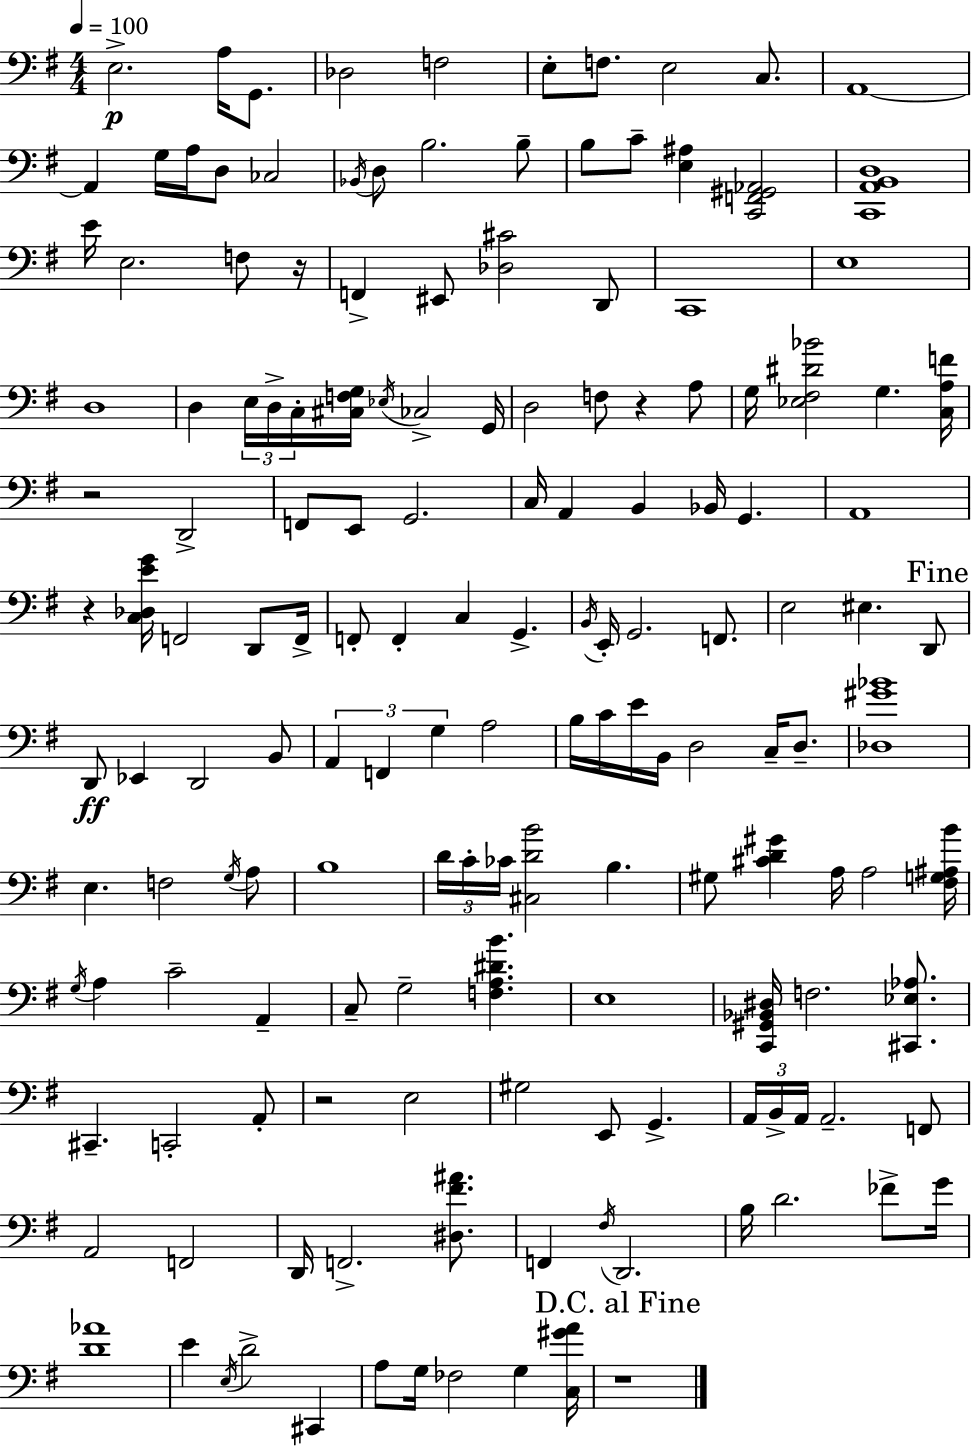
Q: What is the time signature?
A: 4/4